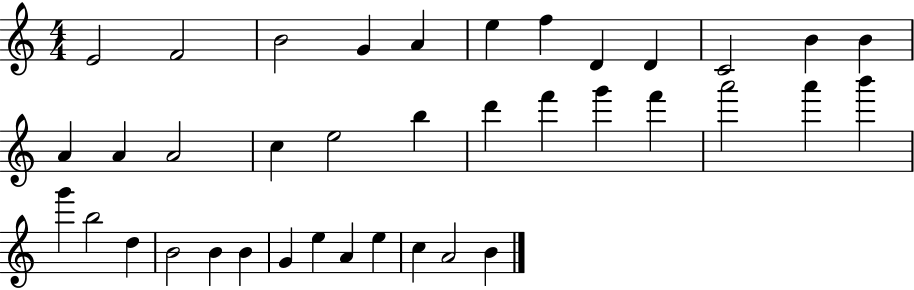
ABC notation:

X:1
T:
M:4/4
L:1/8
K:C
E4 F4 | B4 G2 A2 | e2 f2 D2 D2 | C4 B2 B2 |
A2 A2 A4 | c2 e4 b2 | d'2 f'2 g'2 f'2 | a'4 a'2 b'2 |
g'2 b4 d2 | B4 B2 B2 | G2 e2 A2 e2 | c2 A4 B2 |]